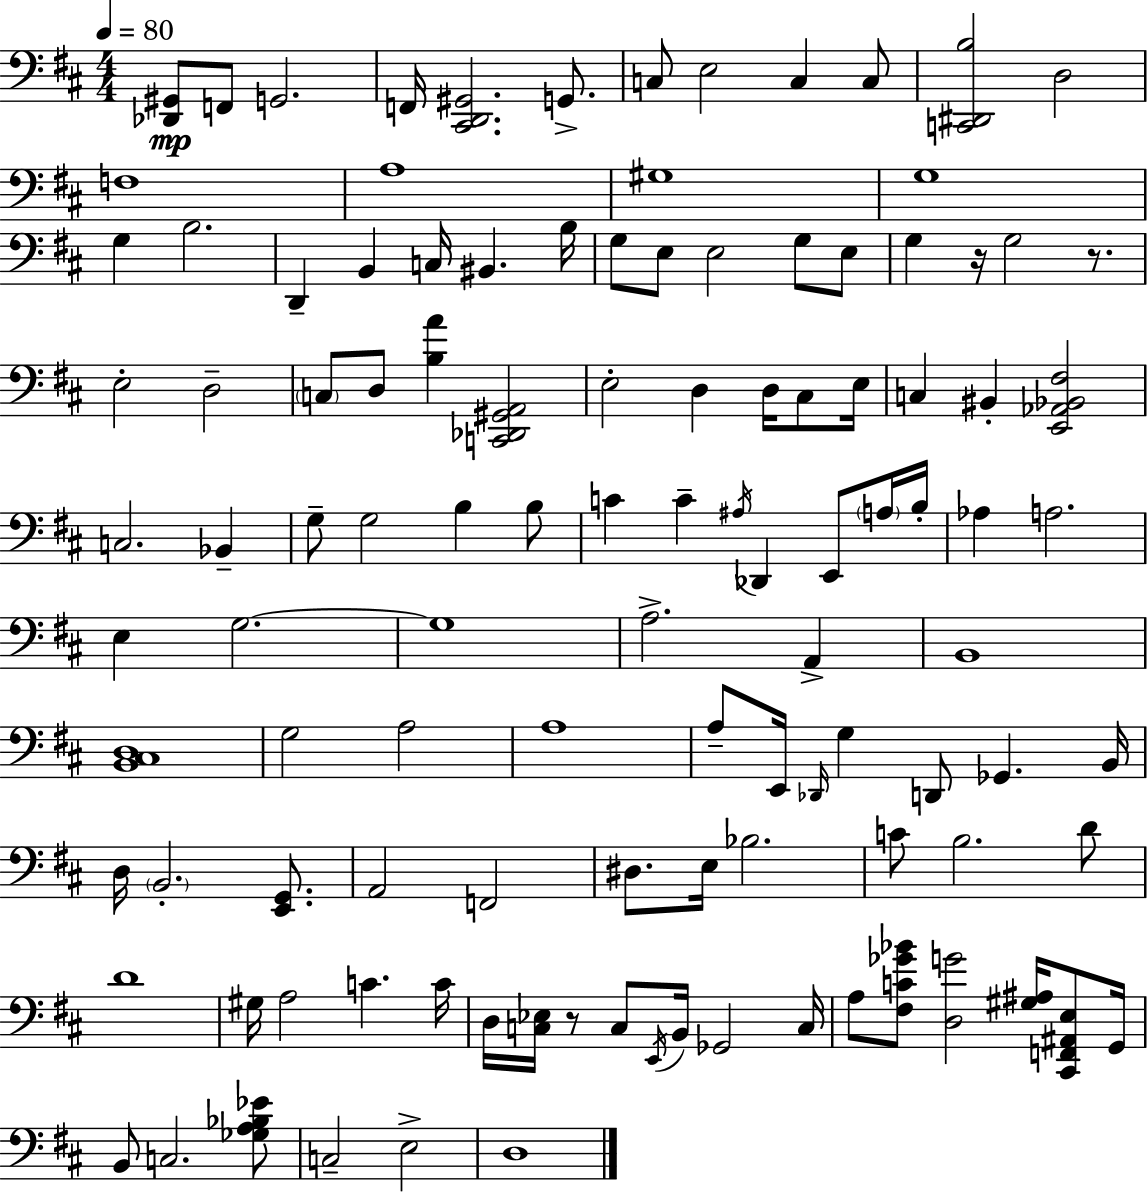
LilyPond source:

{
  \clef bass
  \numericTimeSignature
  \time 4/4
  \key d \major
  \tempo 4 = 80
  <des, gis,>8\mp f,8 g,2. | f,16 <cis, d, gis,>2. g,8.-> | c8 e2 c4 c8 | <c, dis, b>2 d2 | \break f1 | a1 | gis1 | g1 | \break g4 b2. | d,4-- b,4 c16 bis,4. b16 | g8 e8 e2 g8 e8 | g4 r16 g2 r8. | \break e2-. d2-- | \parenthesize c8 d8 <b a'>4 <c, des, gis, a,>2 | e2-. d4 d16 cis8 e16 | c4 bis,4-. <e, aes, bes, fis>2 | \break c2. bes,4-- | g8-- g2 b4 b8 | c'4 c'4-- \acciaccatura { ais16 } des,4 e,8 \parenthesize a16 b16-. | aes4 a2. | \break e4 g2.~ | g1 | a2.-> a,4-> | b,1 | \break <b, cis d>1 | g2 a2 | a1 | a8-- e,16 \grace { des,16 } g4 d,8 ges,4. b,16 | \break d16 \parenthesize b,2.-. <e, g,>8. | a,2 f,2 | dis8. e16 bes2. | c'8 b2. d'8 | \break d'1 | gis16 a2 c'4. c'16 | d16 <c ees>16 r8 c8 \acciaccatura { e,16 } b,16 ges,2 c16 | a8 <fis c' ges' bes'>8 <d g'>2 <gis ais>16 <cis, f, ais, e>8 g,16 | \break b,8 c2. <ges a bes ees'>8 | c2-- e2-> | d1 | \bar "|."
}